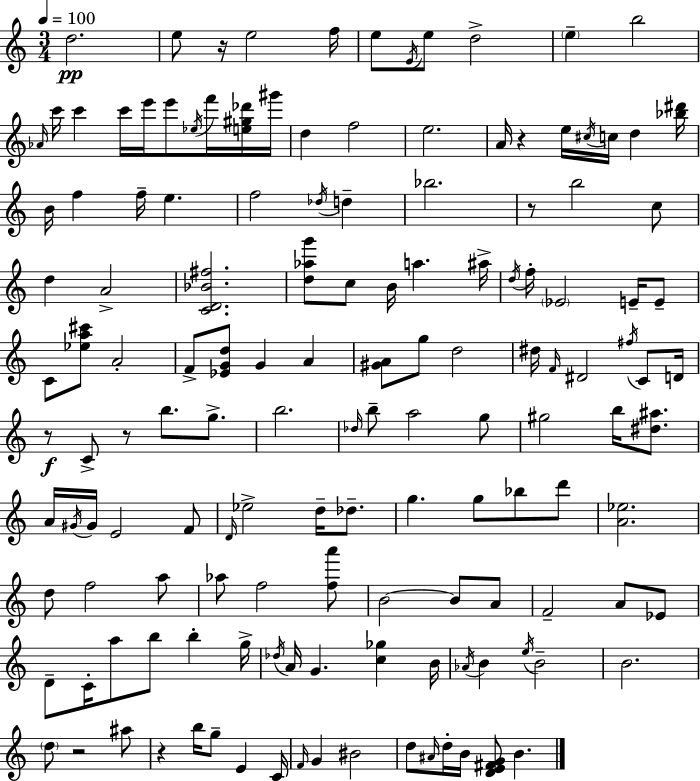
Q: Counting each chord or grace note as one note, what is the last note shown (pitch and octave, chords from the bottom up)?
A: B4